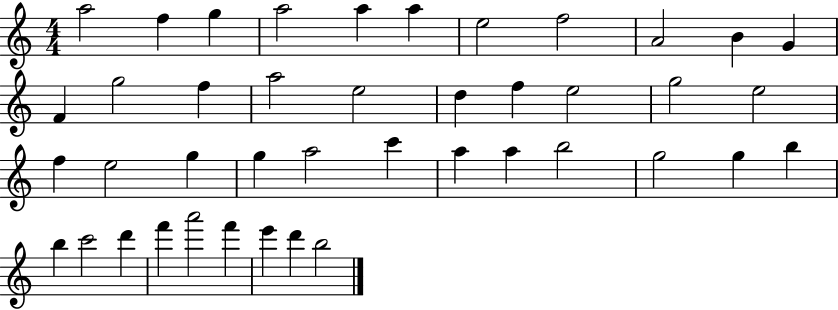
A5/h F5/q G5/q A5/h A5/q A5/q E5/h F5/h A4/h B4/q G4/q F4/q G5/h F5/q A5/h E5/h D5/q F5/q E5/h G5/h E5/h F5/q E5/h G5/q G5/q A5/h C6/q A5/q A5/q B5/h G5/h G5/q B5/q B5/q C6/h D6/q F6/q A6/h F6/q E6/q D6/q B5/h